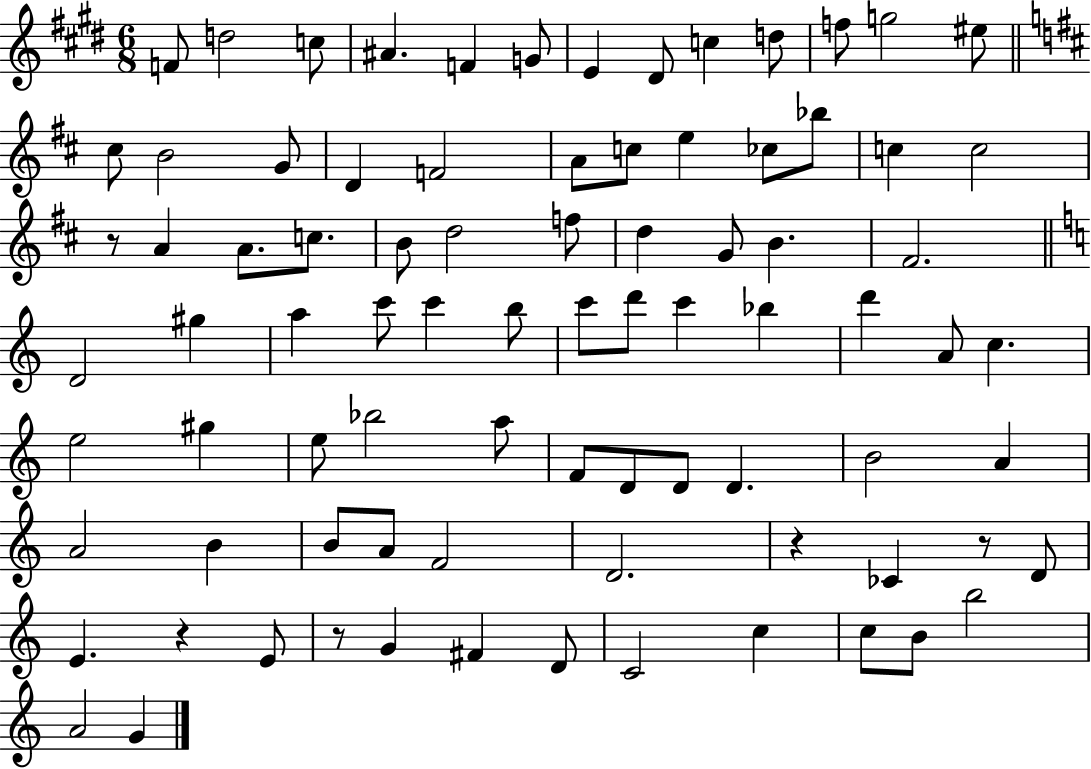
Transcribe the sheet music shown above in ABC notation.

X:1
T:
M:6/8
L:1/8
K:E
=F =d4 =c | ^A3 =F2 =G | E2 D =c2 =d | =f =g4 ^e ||
K:Bm
c B4 G | D2 =F4 | A =c e2 _c _b | =c2 =c4 |
z A2 A3/2 =c3/2 | B d4 =f | d2 G B3 | F6 ||
K:Am
D4 ^g2 | a2 c' c'2 b | c' d' c'2 _b2 | d'2 A c3 |
e4 ^g2 | e _b4 a | F D D D3 | B4 A2 |
A4 B2 | B A F4 | D6 | z2 _C2 z D |
E3 z2 E | z G2 ^F2 D | C4 c2 | c B b4 |
A4 G2 |]